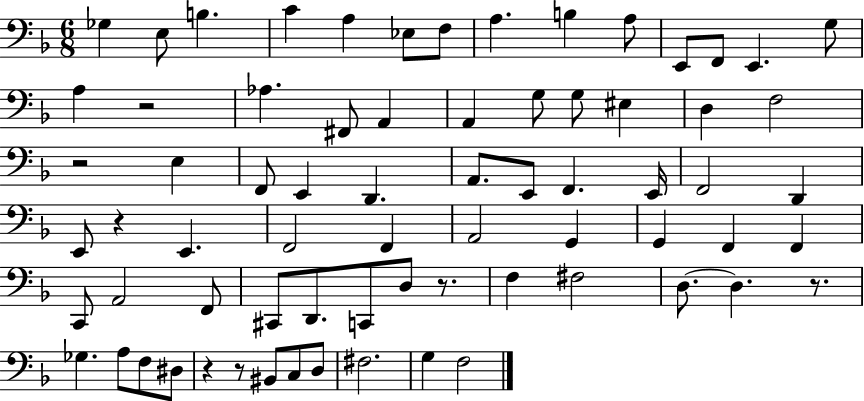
X:1
T:
M:6/8
L:1/8
K:F clef=bass
_G,2 E, =B,3 | C2 A,2 _E, F, | A,3 =B,2 A, | E,, F,, E,,3 G, |
A,2 z4 | _A,3 ^F,, =A,,2 | A,,2 G, G, ^E,2 | D,2 F,4 |
z4 E,2 | F,, E,,2 D,,3 | A,,3/2 E,, F,,3 E,,/2 | F,,4 D,,2 |
E,, z2 E,,3 | F,,4 F,,2 | A,,4 G,,2 | G,,2 F,,2 F,,2 |
C,, A,,4 F,, | ^C,, D,,3/2 =C,, D, z3/2 | F,2 ^F,4 | D,3/2- D,3 z3/2 |
_G,3 A, F, ^D, | z2 z ^B,, C, D, | ^F,6 | G,2 F,4 |]